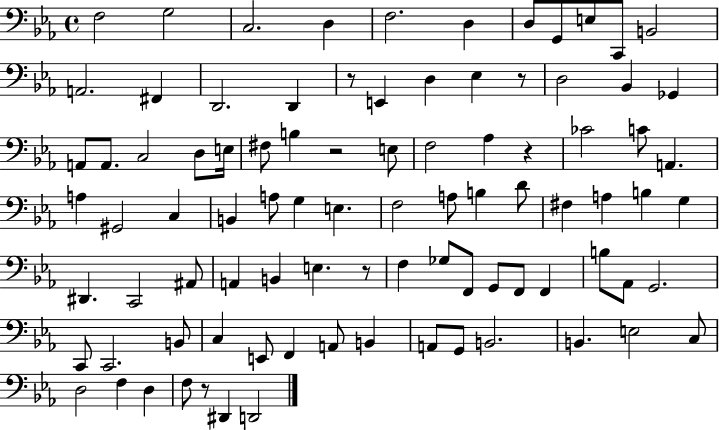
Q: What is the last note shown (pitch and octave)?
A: D2